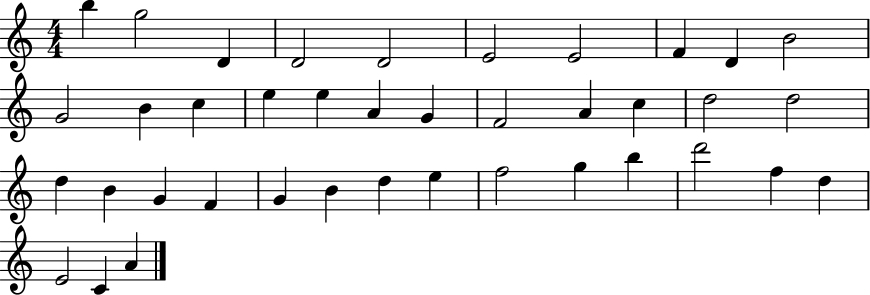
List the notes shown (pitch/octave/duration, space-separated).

B5/q G5/h D4/q D4/h D4/h E4/h E4/h F4/q D4/q B4/h G4/h B4/q C5/q E5/q E5/q A4/q G4/q F4/h A4/q C5/q D5/h D5/h D5/q B4/q G4/q F4/q G4/q B4/q D5/q E5/q F5/h G5/q B5/q D6/h F5/q D5/q E4/h C4/q A4/q